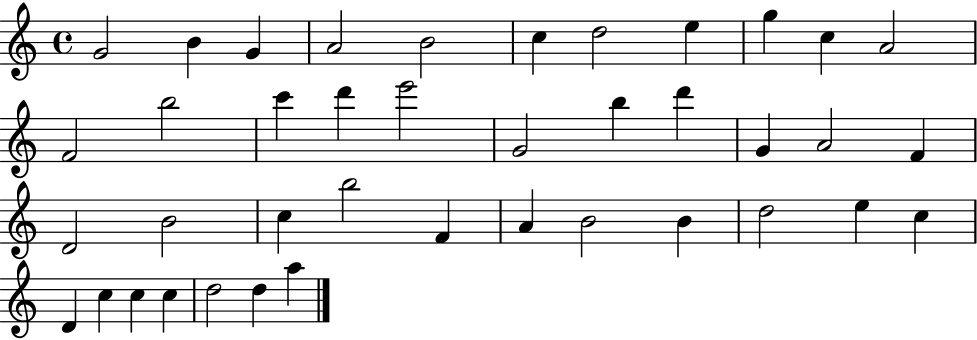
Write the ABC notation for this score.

X:1
T:
M:C
L:1/8
K:C
G4 B2 G2 | A4 B4 | c2 d4 e2 | g2 c2 A4 |
F4 b4 | c'2 d'2 e'4 | G4 b2 d'2 | G2 A4 F2 |
D4 B4 | c2 b4 F2 | A2 B4 B2 | d4 e2 c2 |
D2 c2 c2 c2 | d4 d2 a2 |]